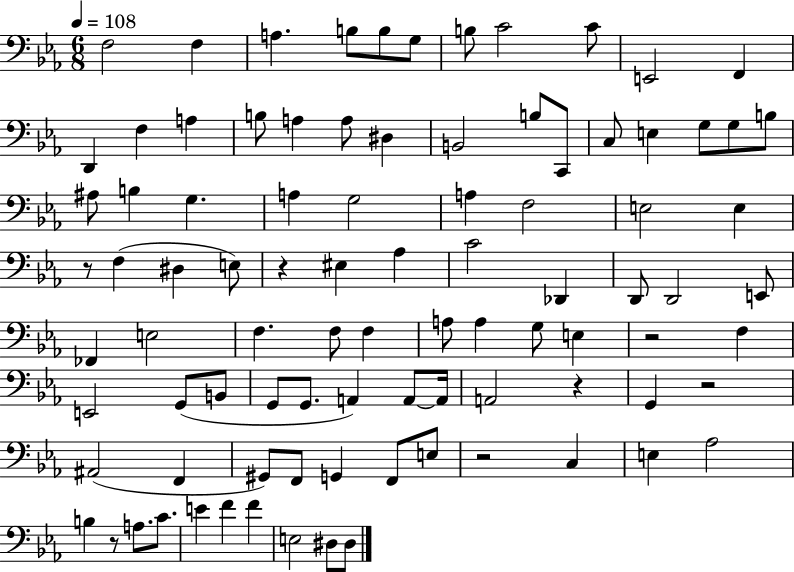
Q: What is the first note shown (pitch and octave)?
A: F3